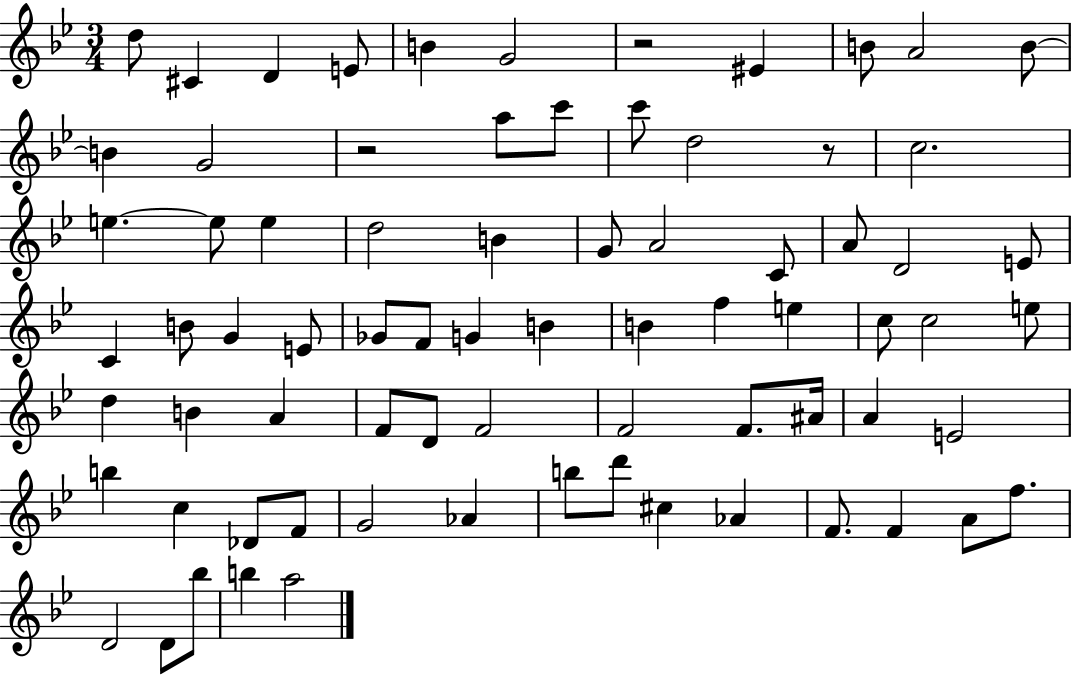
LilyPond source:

{
  \clef treble
  \numericTimeSignature
  \time 3/4
  \key bes \major
  d''8 cis'4 d'4 e'8 | b'4 g'2 | r2 eis'4 | b'8 a'2 b'8~ | \break b'4 g'2 | r2 a''8 c'''8 | c'''8 d''2 r8 | c''2. | \break e''4.~ e''8 e''4 | d''2 b'4 | g'8 a'2 c'8 | a'8 d'2 e'8 | \break c'4 b'8 g'4 e'8 | ges'8 f'8 g'4 b'4 | b'4 f''4 e''4 | c''8 c''2 e''8 | \break d''4 b'4 a'4 | f'8 d'8 f'2 | f'2 f'8. ais'16 | a'4 e'2 | \break b''4 c''4 des'8 f'8 | g'2 aes'4 | b''8 d'''8 cis''4 aes'4 | f'8. f'4 a'8 f''8. | \break d'2 d'8 bes''8 | b''4 a''2 | \bar "|."
}